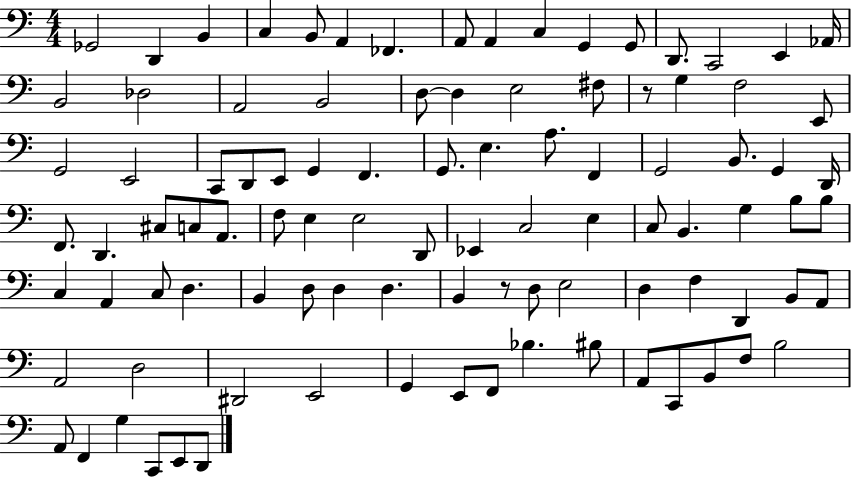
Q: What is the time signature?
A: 4/4